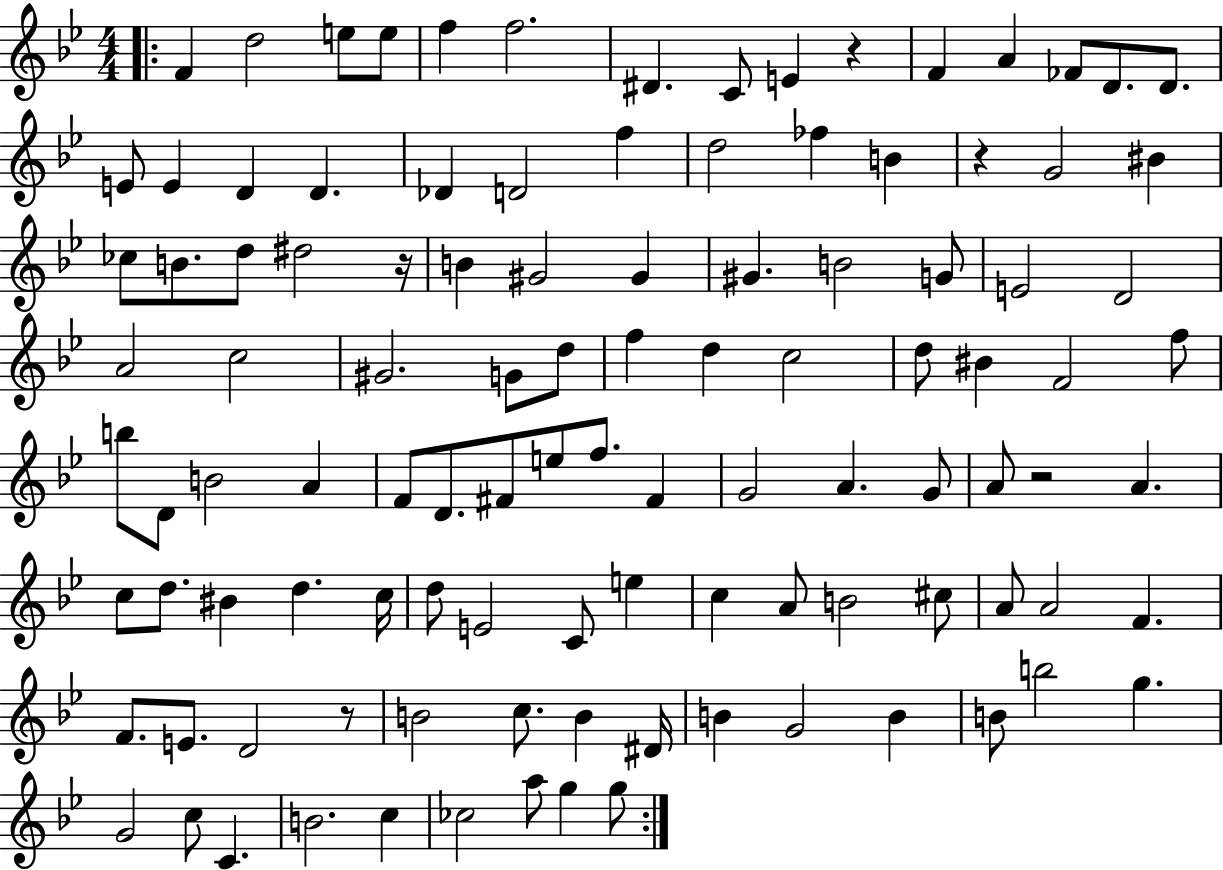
F4/q D5/h E5/e E5/e F5/q F5/h. D#4/q. C4/e E4/q R/q F4/q A4/q Fb4/e D4/e. D4/e. E4/e E4/q D4/q D4/q. Db4/q D4/h F5/q D5/h Fb5/q B4/q R/q G4/h B#4/q Cb5/e B4/e. D5/e D#5/h R/s B4/q G#4/h G#4/q G#4/q. B4/h G4/e E4/h D4/h A4/h C5/h G#4/h. G4/e D5/e F5/q D5/q C5/h D5/e B#4/q F4/h F5/e B5/e D4/e B4/h A4/q F4/e D4/e. F#4/e E5/e F5/e. F#4/q G4/h A4/q. G4/e A4/e R/h A4/q. C5/e D5/e. B#4/q D5/q. C5/s D5/e E4/h C4/e E5/q C5/q A4/e B4/h C#5/e A4/e A4/h F4/q. F4/e. E4/e. D4/h R/e B4/h C5/e. B4/q D#4/s B4/q G4/h B4/q B4/e B5/h G5/q. G4/h C5/e C4/q. B4/h. C5/q Cb5/h A5/e G5/q G5/e